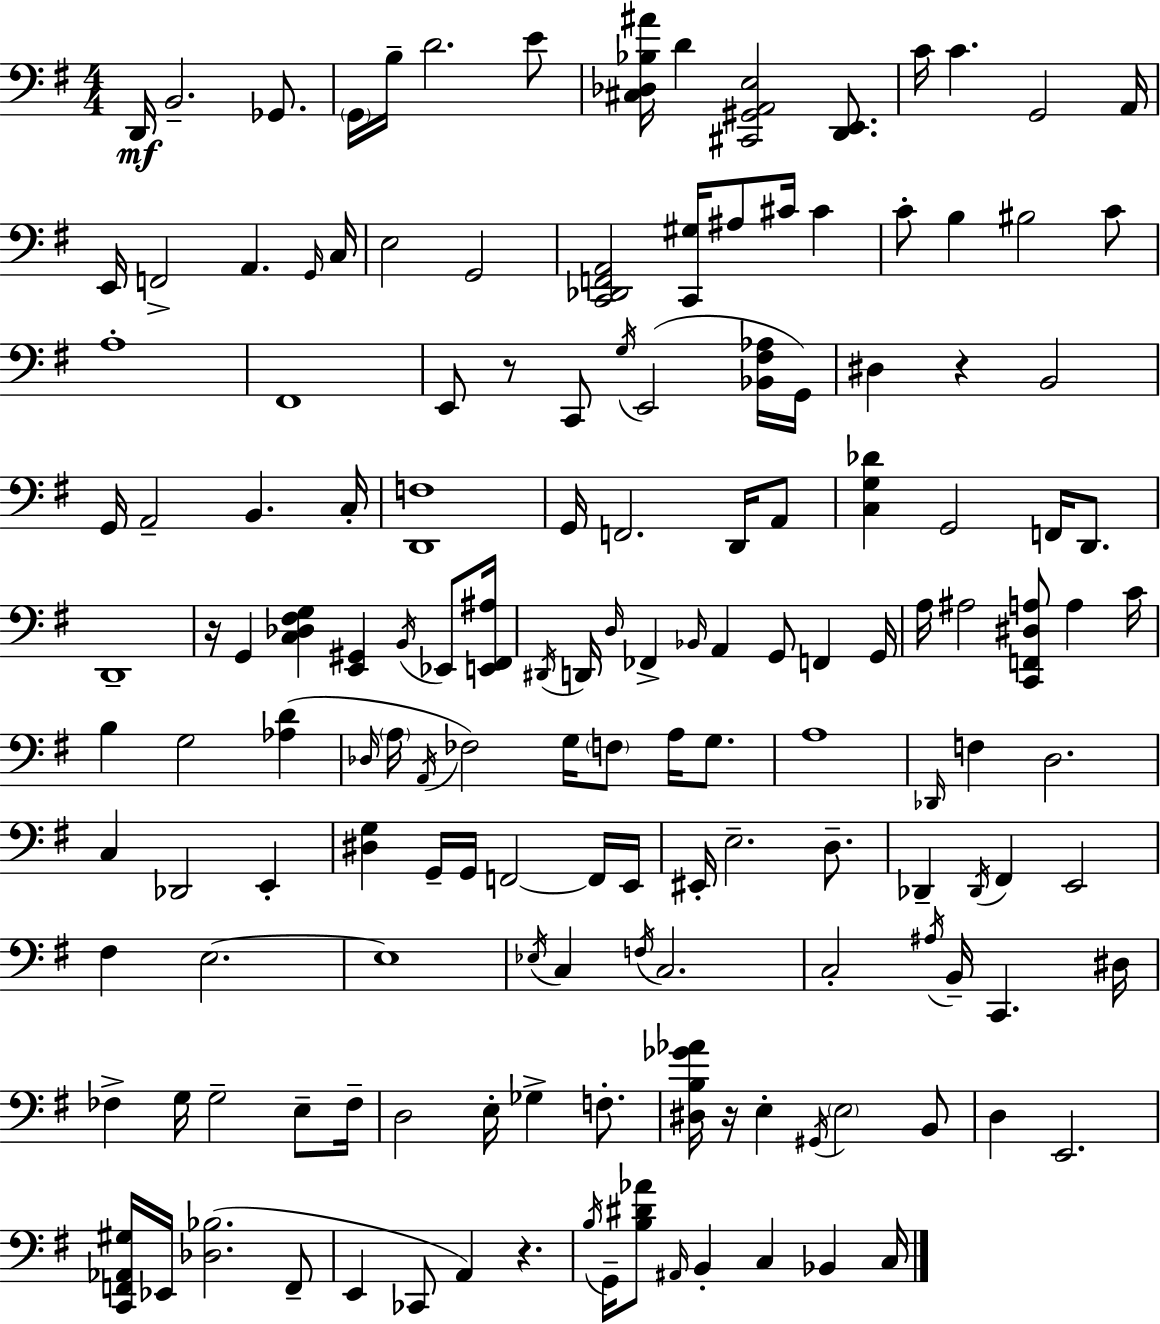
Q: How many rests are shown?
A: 5